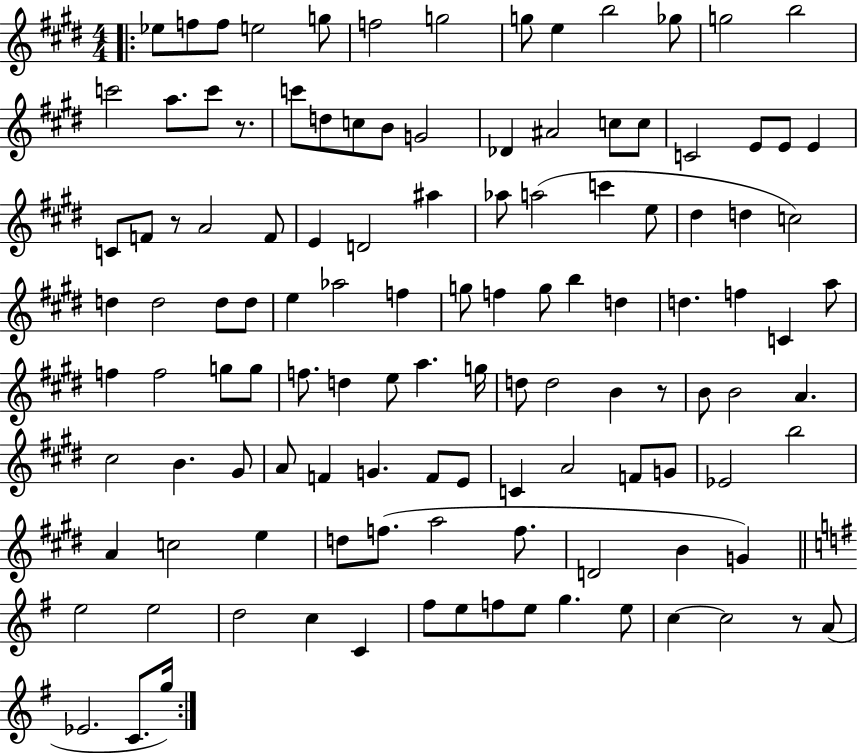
{
  \clef treble
  \numericTimeSignature
  \time 4/4
  \key e \major
  \repeat volta 2 { \bar ".|:" ees''8 f''8 f''8 e''2 g''8 | f''2 g''2 | g''8 e''4 b''2 ges''8 | g''2 b''2 | \break c'''2 a''8. c'''8 r8. | c'''8 d''8 c''8 b'8 g'2 | des'4 ais'2 c''8 c''8 | c'2 e'8 e'8 e'4 | \break c'8 f'8 r8 a'2 f'8 | e'4 d'2 ais''4 | aes''8 a''2( c'''4 e''8 | dis''4 d''4 c''2) | \break d''4 d''2 d''8 d''8 | e''4 aes''2 f''4 | g''8 f''4 g''8 b''4 d''4 | d''4. f''4 c'4 a''8 | \break f''4 f''2 g''8 g''8 | f''8. d''4 e''8 a''4. g''16 | d''8 d''2 b'4 r8 | b'8 b'2 a'4. | \break cis''2 b'4. gis'8 | a'8 f'4 g'4. f'8 e'8 | c'4 a'2 f'8 g'8 | ees'2 b''2 | \break a'4 c''2 e''4 | d''8 f''8.( a''2 f''8. | d'2 b'4 g'4) | \bar "||" \break \key g \major e''2 e''2 | d''2 c''4 c'4 | fis''8 e''8 f''8 e''8 g''4. e''8 | c''4~ c''2 r8 a'8( | \break ees'2. c'8. g''16) | }
}